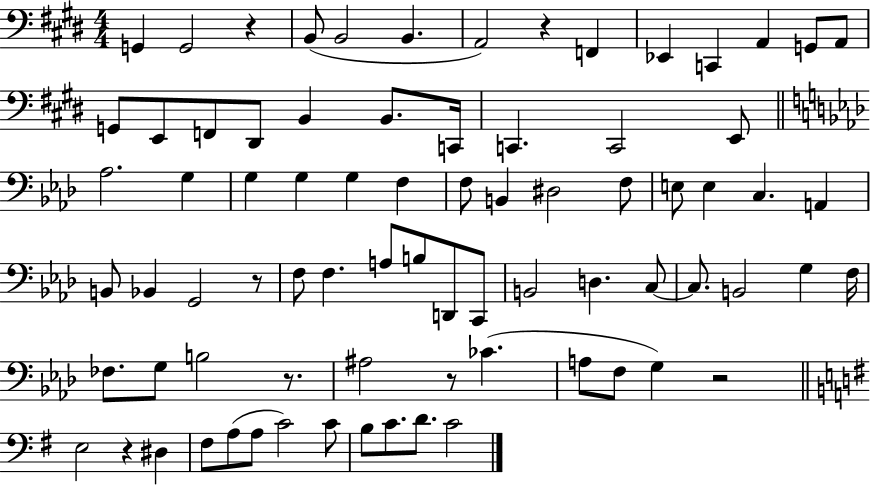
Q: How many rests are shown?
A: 7